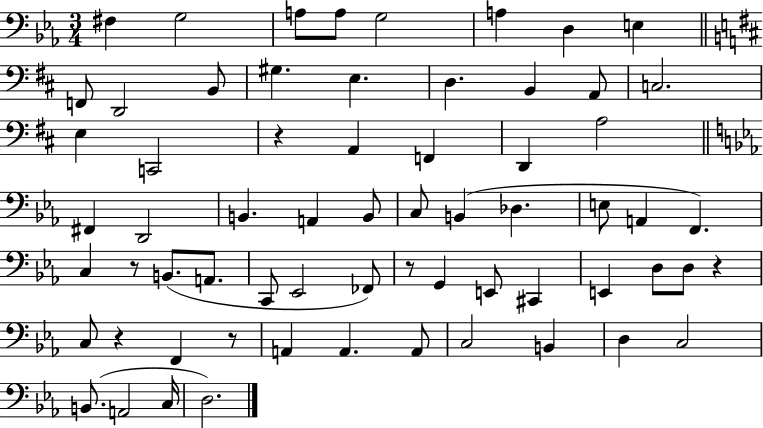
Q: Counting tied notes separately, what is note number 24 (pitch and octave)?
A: F#2